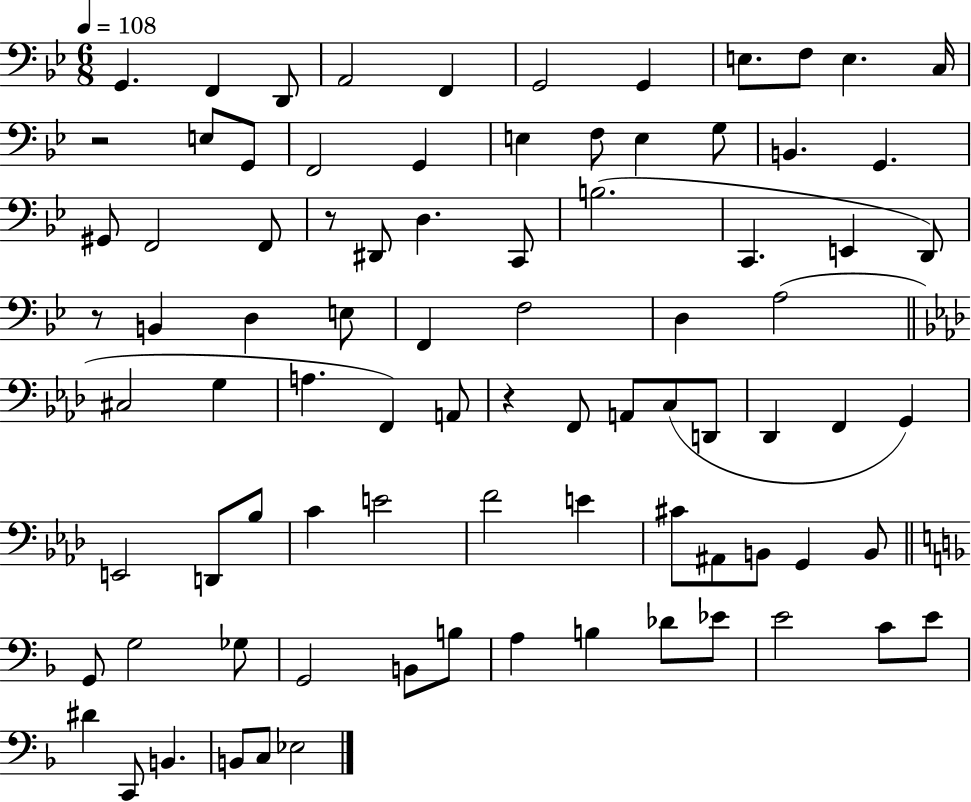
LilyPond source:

{
  \clef bass
  \numericTimeSignature
  \time 6/8
  \key bes \major
  \tempo 4 = 108
  g,4. f,4 d,8 | a,2 f,4 | g,2 g,4 | e8. f8 e4. c16 | \break r2 e8 g,8 | f,2 g,4 | e4 f8 e4 g8 | b,4. g,4. | \break gis,8 f,2 f,8 | r8 dis,8 d4. c,8 | b2.( | c,4. e,4 d,8) | \break r8 b,4 d4 e8 | f,4 f2 | d4 a2( | \bar "||" \break \key aes \major cis2 g4 | a4. f,4) a,8 | r4 f,8 a,8 c8( d,8 | des,4 f,4 g,4) | \break e,2 d,8 bes8 | c'4 e'2 | f'2 e'4 | cis'8 ais,8 b,8 g,4 b,8 | \break \bar "||" \break \key f \major g,8 g2 ges8 | g,2 b,8 b8 | a4 b4 des'8 ees'8 | e'2 c'8 e'8 | \break dis'4 c,8 b,4. | b,8 c8 ees2 | \bar "|."
}